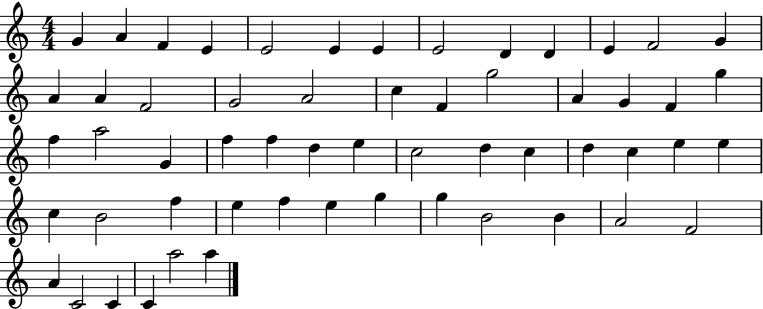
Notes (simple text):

G4/q A4/q F4/q E4/q E4/h E4/q E4/q E4/h D4/q D4/q E4/q F4/h G4/q A4/q A4/q F4/h G4/h A4/h C5/q F4/q G5/h A4/q G4/q F4/q G5/q F5/q A5/h G4/q F5/q F5/q D5/q E5/q C5/h D5/q C5/q D5/q C5/q E5/q E5/q C5/q B4/h F5/q E5/q F5/q E5/q G5/q G5/q B4/h B4/q A4/h F4/h A4/q C4/h C4/q C4/q A5/h A5/q